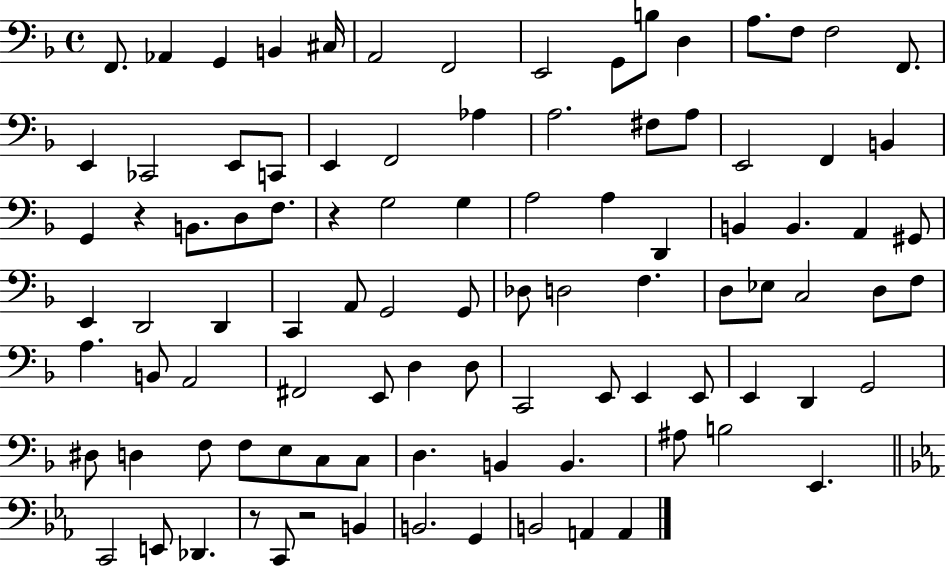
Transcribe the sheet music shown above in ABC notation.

X:1
T:
M:C
L:1/8
K:F clef=bass
F,,3/2 _A,,2 G,,2 =B,,2 ^C,/2 | A,,4 F,,4 | E,,4 G,, =B, D,2 | A,3/2 F, F,4 F,,3/2 |
E,,2 _C,,4 E,, =C,, | E,,2 F,,4 _A,2 | A,6 ^F, A, | E,,4 F,,2 =B,,2 |
G,,2 z2 =B,,3/2 D, F,3/2 | z2 G,4 G,2 | A,4 A,2 D,,2 | =B,,2 =B,,3 A,,2 ^G,, |
E,,2 D,,4 D,,2 | C,,2 A,, G,,4 G,, | _D, =D,4 F,3 | D, _E, C,4 D, F, |
A,3 =B,, A,,4 | ^F,,4 E,, D,2 D, | C,,4 E,, E,,2 E,, | E,,2 D,,2 G,,4 |
^D, =D,2 F, F, E, C, C, | D,3 =B,,2 =B,,3 | ^A, =B,4 E,,3 ||
K:Eb clef=bass
C,,4 =E,, _D,,3 | z C,, z4 =B,,2 | =B,,6 G,,2 | =B,,4 =A,,2 =A,,2 |]